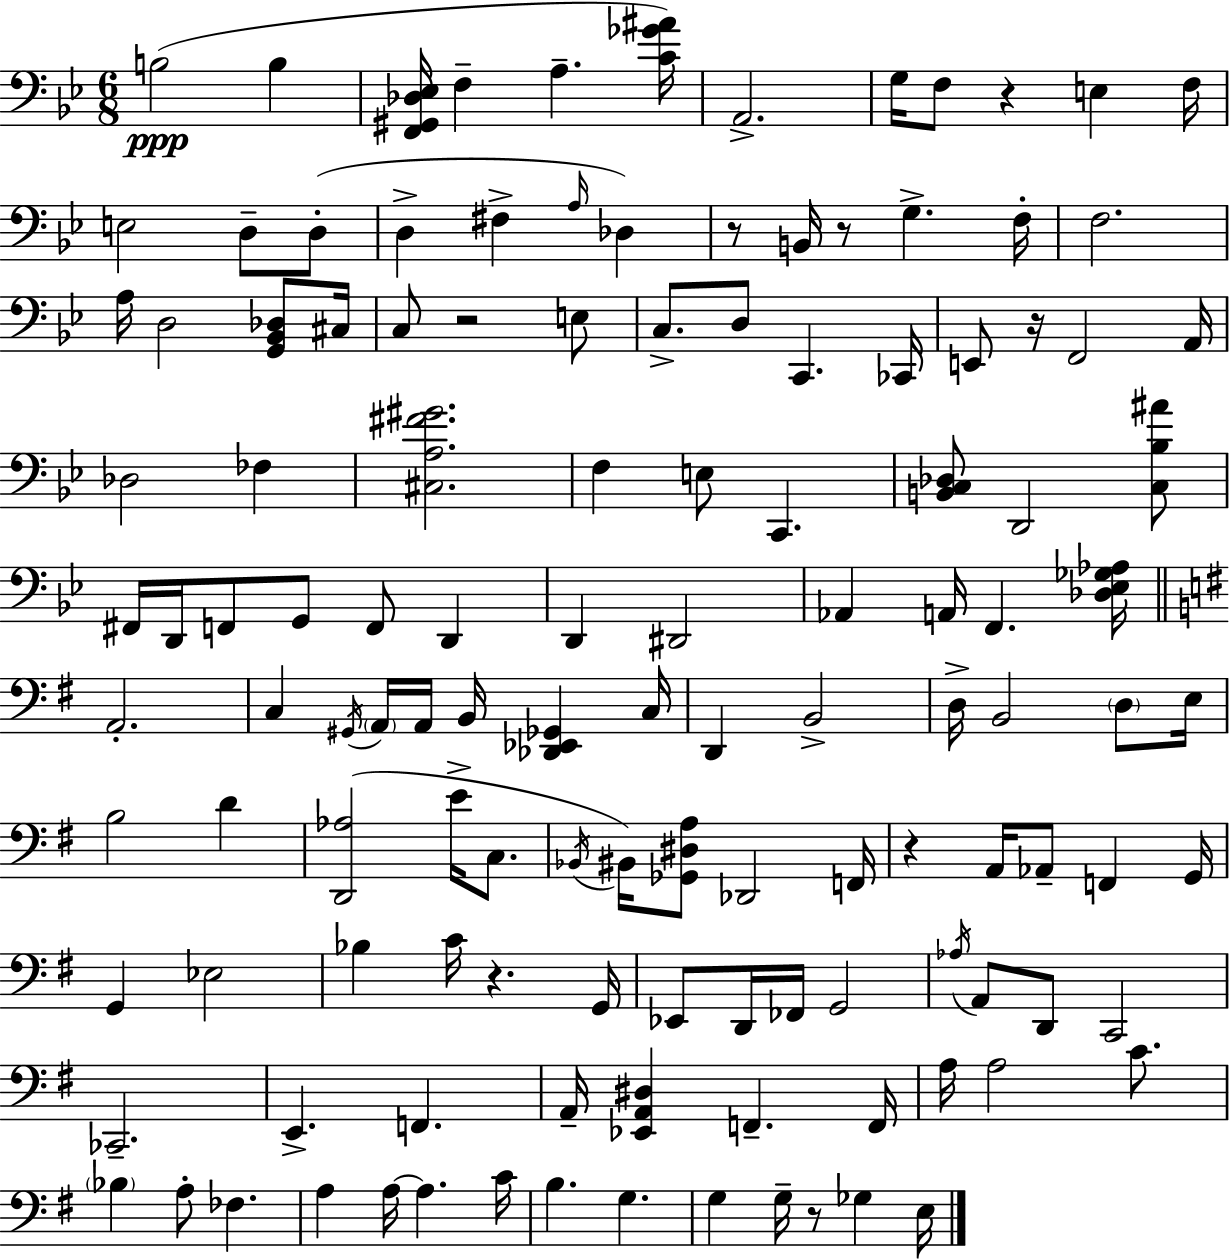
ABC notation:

X:1
T:
M:6/8
L:1/8
K:Gm clef=bass
(!ppp!=B,4 =B,2 | [F,,^G,,_D,E,]/2 !tenuto!F,2 !tenuto!A,3 [C_G^A]/2) | !accent!A,,6 | G,/2 F, z2 =E,2 F,/2 |
=E,4 !tenuto!D, (.D, | !accent!D,2 !accent!^F,2 {A,/2} _D,2) | z =B,,/2 z !accent!G,3 .F,/2 | F,6 |
A,/2 D,4 [G,,B,,_D,] ^C,/2 | C, z4 =E, | !accent!C,3/2 D, C,,3 _C,,/2 | =E,, z/2 F,,4 A,,/2 |
_D,4 _F,2 | [^C,A,^F^G]6 | F,2 =E, C,,3 | [=B,,C,_D,] =D,,4 [C,_B,^A] |
^F,,/2 D,,/2 =F,, G,, =F,, D,,2 | D,,2 ^D,,4 | _A,,2 =A,,/2 F,,3 [_D,E,_G,_A,]/2 ||
K:G clef=bass
.A,,6 | C,2 {/^G,,/2} A,,/2 A,,/2 B,,/2 [_D,,_E,,_G,,]2 C,/2 | D,,2 !accent!B,,4 | !accent!D,/2 B,,4 D, E,/2 |
B,4 D2 | ([D,,_A,]4 !accent!E/2 C,3/2 | {/_B,,/2} ^B,,/2) [_G,,^D,A,] _D,,4 =F,,/2 | z2 A,,/2 !tenuto!_A,, =F,,2 G,,/2 |
G,,2 _E,4 | _B,2 C/2 z3 G,,/2 | _E,, D,,/2 _F,,/2 G,,4 | {/_A,/2} =A,, D,, C,,4 |
!tenuto!_C,,6 | !accent!E,,3 =F,,3 | !tenuto!A,,/2 [_E,,A,,^D,]2 !tenuto!=F,,3 =F,,/2 | A,/2 A,4 C3/2 |
_B,2 .A, _F,3 | A,2 A,/2- A,3 C/2 | B,3 G,3 | G,2 !tenuto!G,/2 z _G,2 E,/2 |]